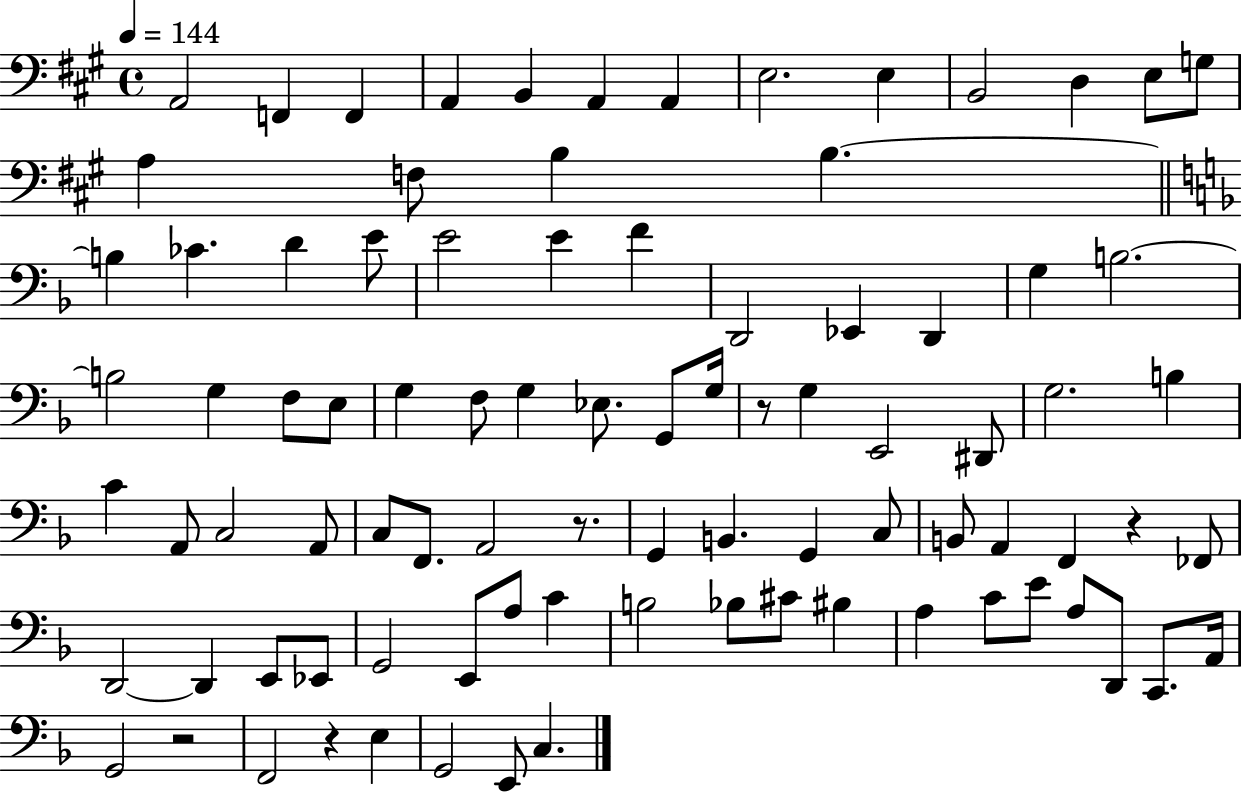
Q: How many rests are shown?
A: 5